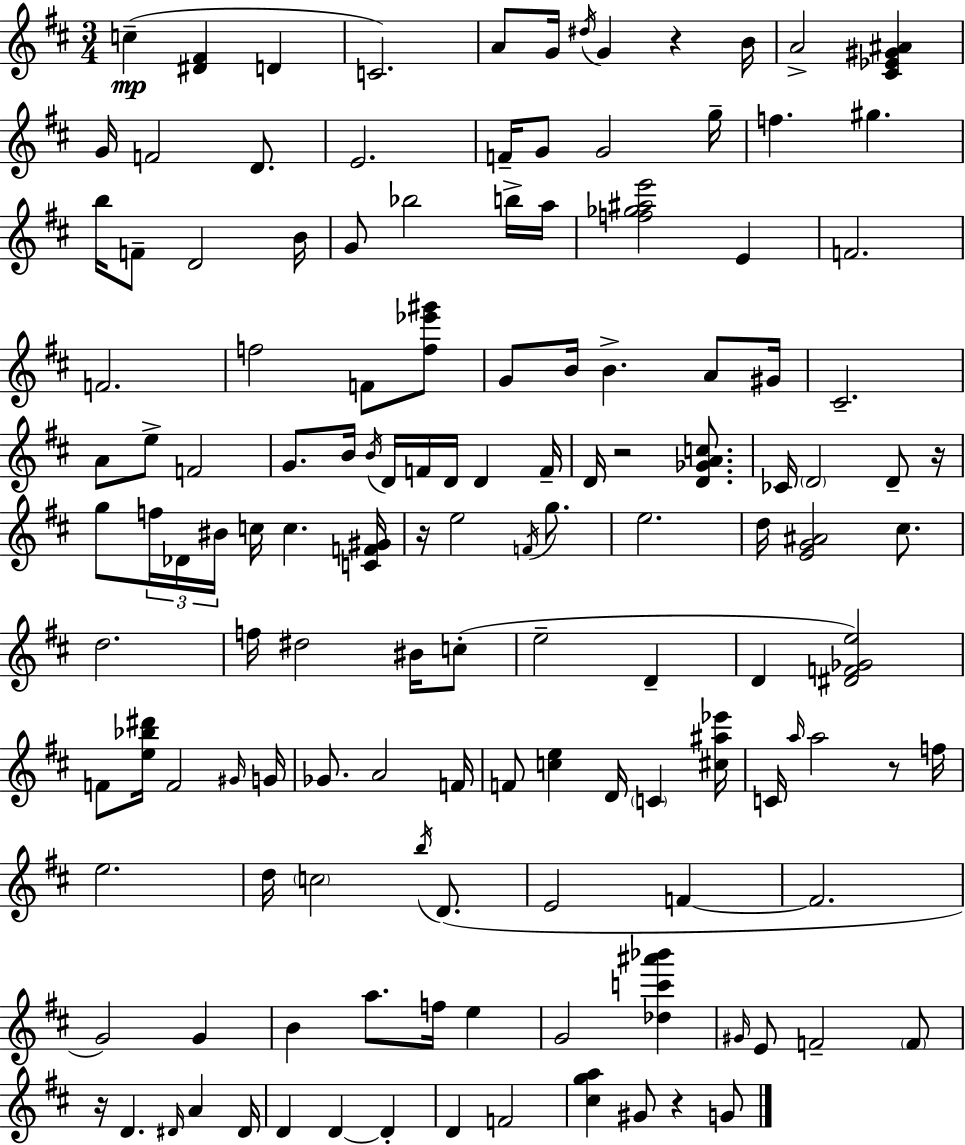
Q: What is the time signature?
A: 3/4